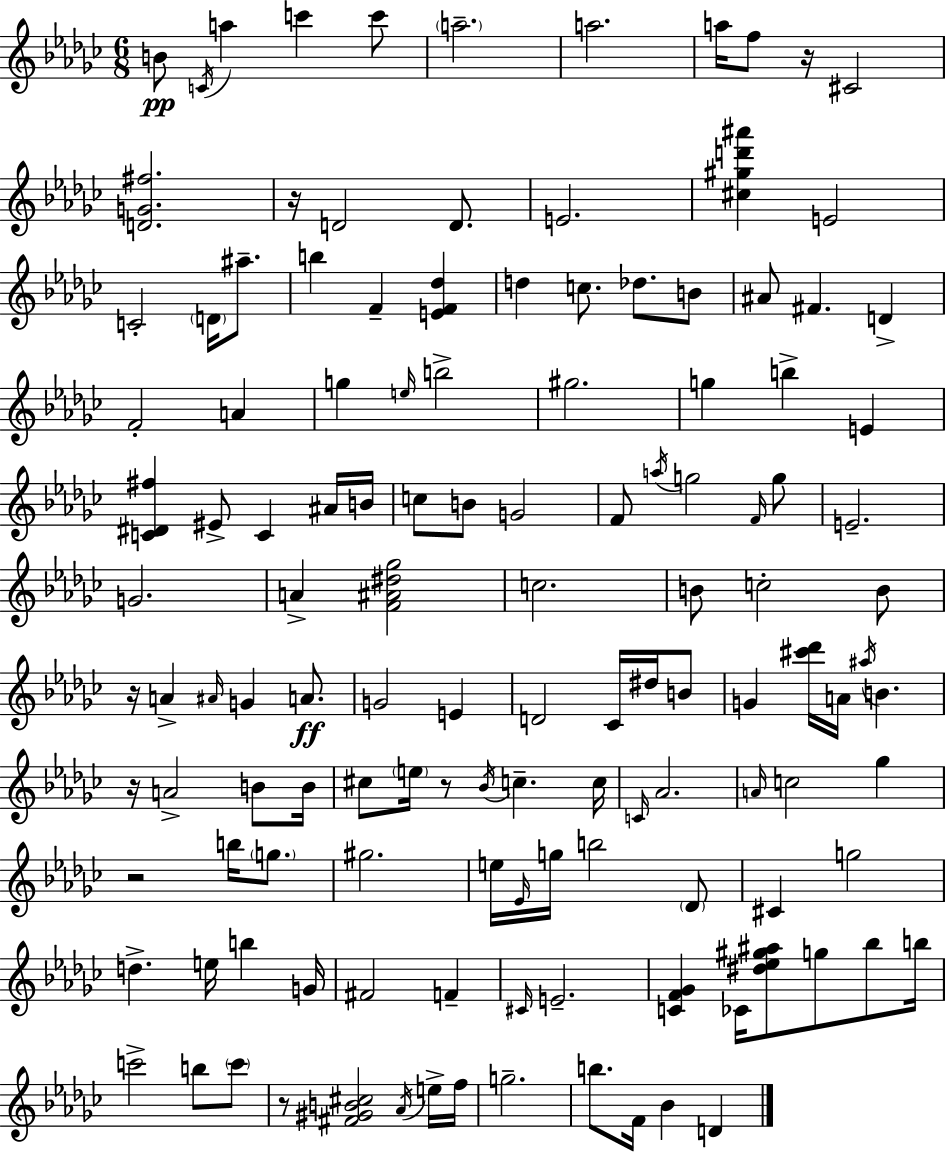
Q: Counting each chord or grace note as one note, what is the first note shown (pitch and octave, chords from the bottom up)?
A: B4